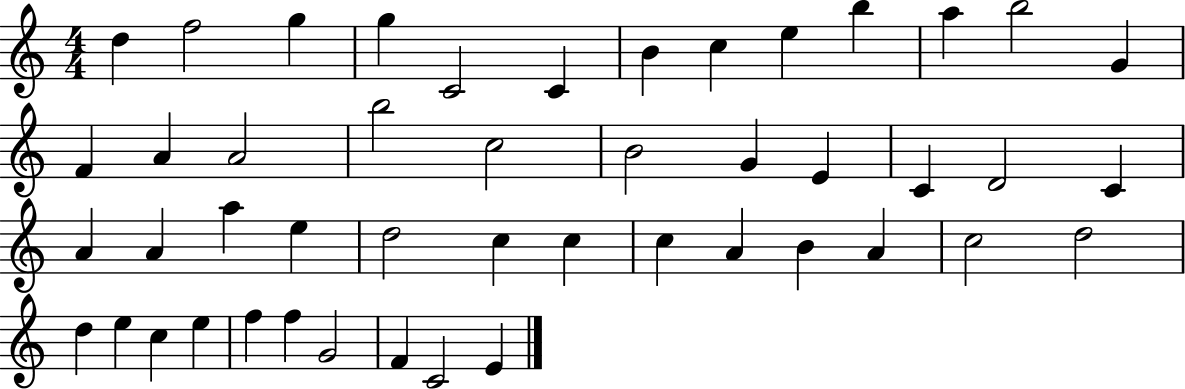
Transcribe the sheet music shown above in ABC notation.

X:1
T:
M:4/4
L:1/8
K:C
d2 f4 g2 | g2 C4 C2 | B2 c2 e2 b2 | a2 b4 G2 |
F2 A2 A4 | b4 c4 | B4 G2 E2 | C2 D4 C2 |
A2 A2 a2 e2 | d4 c2 c2 | c2 A2 B2 A2 | c4 d4 |
d2 e2 c2 e2 | f2 f2 G4 | F2 C4 E2 |]